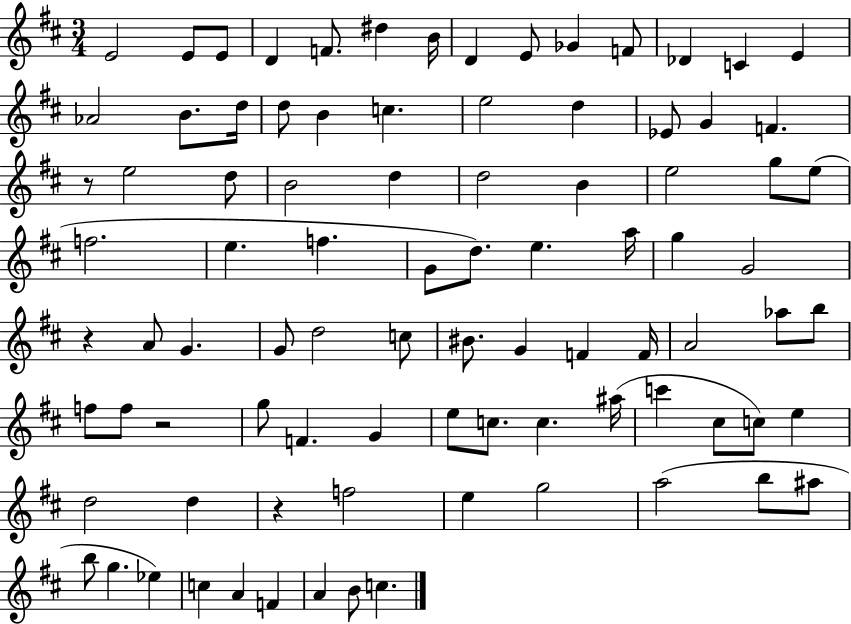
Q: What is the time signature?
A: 3/4